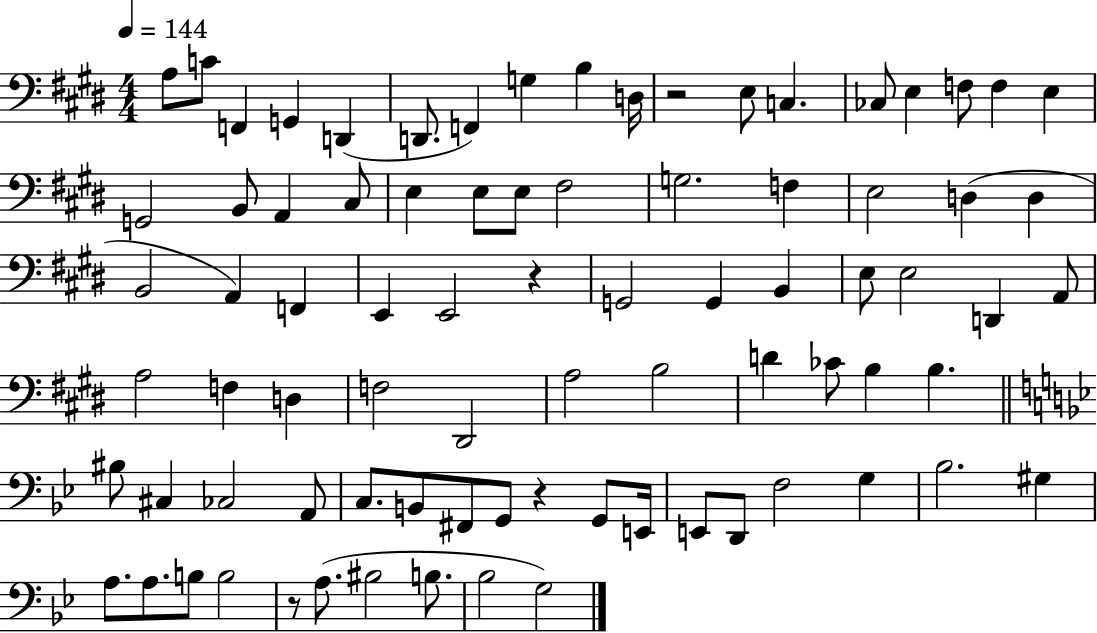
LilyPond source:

{
  \clef bass
  \numericTimeSignature
  \time 4/4
  \key e \major
  \tempo 4 = 144
  a8 c'8 f,4 g,4 d,4( | d,8. f,4) g4 b4 d16 | r2 e8 c4. | ces8 e4 f8 f4 e4 | \break g,2 b,8 a,4 cis8 | e4 e8 e8 fis2 | g2. f4 | e2 d4( d4 | \break b,2 a,4) f,4 | e,4 e,2 r4 | g,2 g,4 b,4 | e8 e2 d,4 a,8 | \break a2 f4 d4 | f2 dis,2 | a2 b2 | d'4 ces'8 b4 b4. | \break \bar "||" \break \key bes \major bis8 cis4 ces2 a,8 | c8. b,8 fis,8 g,8 r4 g,8 e,16 | e,8 d,8 f2 g4 | bes2. gis4 | \break a8. a8. b8 b2 | r8 a8.( bis2 b8. | bes2 g2) | \bar "|."
}